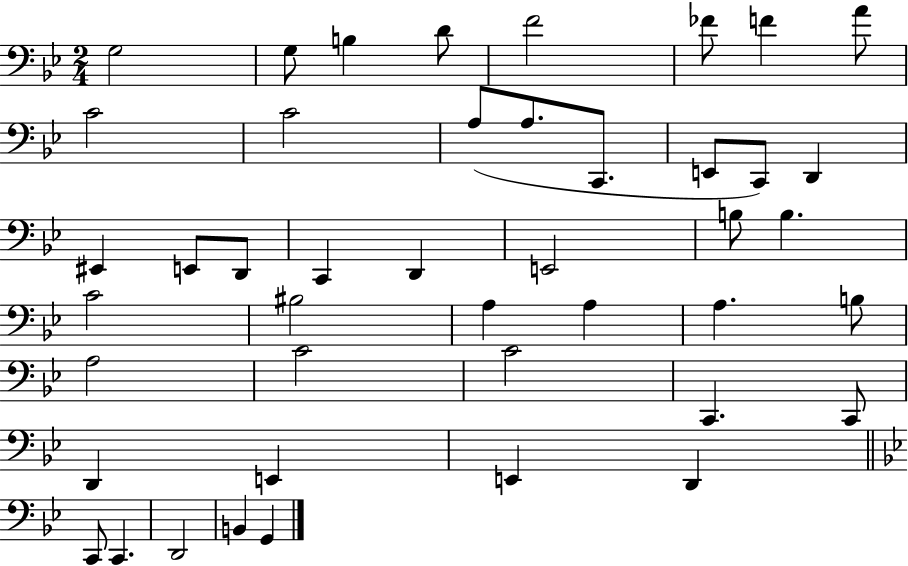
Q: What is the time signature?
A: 2/4